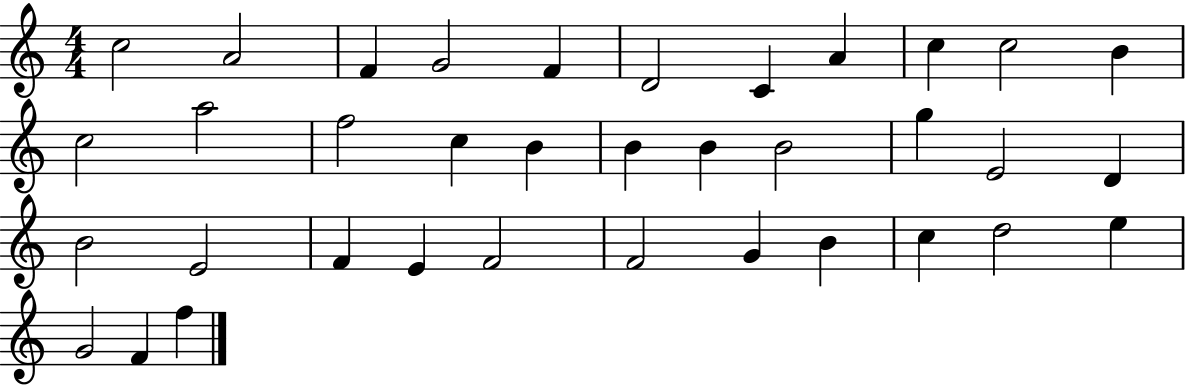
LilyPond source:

{
  \clef treble
  \numericTimeSignature
  \time 4/4
  \key c \major
  c''2 a'2 | f'4 g'2 f'4 | d'2 c'4 a'4 | c''4 c''2 b'4 | \break c''2 a''2 | f''2 c''4 b'4 | b'4 b'4 b'2 | g''4 e'2 d'4 | \break b'2 e'2 | f'4 e'4 f'2 | f'2 g'4 b'4 | c''4 d''2 e''4 | \break g'2 f'4 f''4 | \bar "|."
}